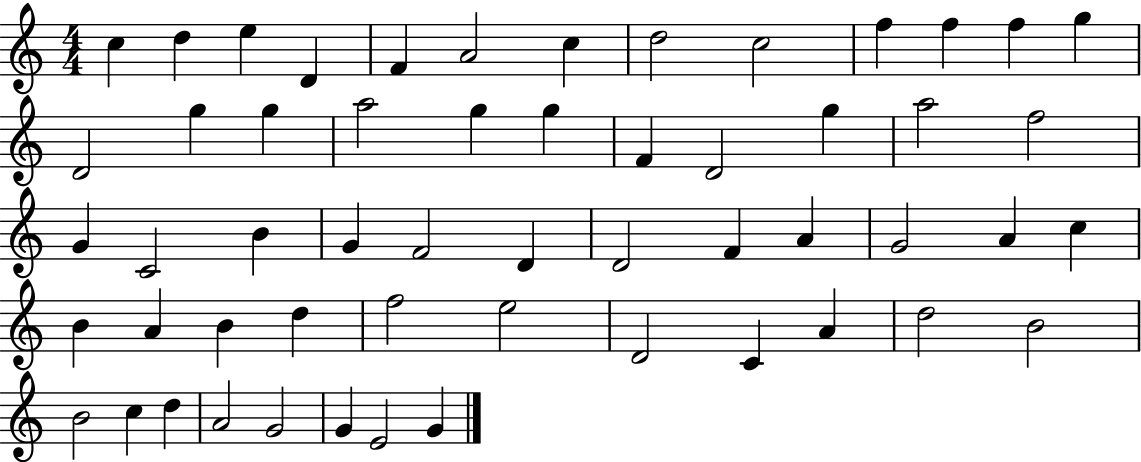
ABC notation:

X:1
T:
M:4/4
L:1/8
K:C
c2 d2 e2 D2 | F2 A4 c2 | d4 c4 | f2 f2 f2 g2 |
D4 g2 g2 | a4 g2 g2 | F2 D4 g2 | a4 f4 |
G2 C4 B2 | G2 F4 D2 | D4 F2 A2 | G4 A2 c2 |
B2 A2 B2 d2 | f4 e4 | D4 C2 A2 | d4 B4 |
B4 c2 d2 | A4 G4 | G2 E4 G2 |]